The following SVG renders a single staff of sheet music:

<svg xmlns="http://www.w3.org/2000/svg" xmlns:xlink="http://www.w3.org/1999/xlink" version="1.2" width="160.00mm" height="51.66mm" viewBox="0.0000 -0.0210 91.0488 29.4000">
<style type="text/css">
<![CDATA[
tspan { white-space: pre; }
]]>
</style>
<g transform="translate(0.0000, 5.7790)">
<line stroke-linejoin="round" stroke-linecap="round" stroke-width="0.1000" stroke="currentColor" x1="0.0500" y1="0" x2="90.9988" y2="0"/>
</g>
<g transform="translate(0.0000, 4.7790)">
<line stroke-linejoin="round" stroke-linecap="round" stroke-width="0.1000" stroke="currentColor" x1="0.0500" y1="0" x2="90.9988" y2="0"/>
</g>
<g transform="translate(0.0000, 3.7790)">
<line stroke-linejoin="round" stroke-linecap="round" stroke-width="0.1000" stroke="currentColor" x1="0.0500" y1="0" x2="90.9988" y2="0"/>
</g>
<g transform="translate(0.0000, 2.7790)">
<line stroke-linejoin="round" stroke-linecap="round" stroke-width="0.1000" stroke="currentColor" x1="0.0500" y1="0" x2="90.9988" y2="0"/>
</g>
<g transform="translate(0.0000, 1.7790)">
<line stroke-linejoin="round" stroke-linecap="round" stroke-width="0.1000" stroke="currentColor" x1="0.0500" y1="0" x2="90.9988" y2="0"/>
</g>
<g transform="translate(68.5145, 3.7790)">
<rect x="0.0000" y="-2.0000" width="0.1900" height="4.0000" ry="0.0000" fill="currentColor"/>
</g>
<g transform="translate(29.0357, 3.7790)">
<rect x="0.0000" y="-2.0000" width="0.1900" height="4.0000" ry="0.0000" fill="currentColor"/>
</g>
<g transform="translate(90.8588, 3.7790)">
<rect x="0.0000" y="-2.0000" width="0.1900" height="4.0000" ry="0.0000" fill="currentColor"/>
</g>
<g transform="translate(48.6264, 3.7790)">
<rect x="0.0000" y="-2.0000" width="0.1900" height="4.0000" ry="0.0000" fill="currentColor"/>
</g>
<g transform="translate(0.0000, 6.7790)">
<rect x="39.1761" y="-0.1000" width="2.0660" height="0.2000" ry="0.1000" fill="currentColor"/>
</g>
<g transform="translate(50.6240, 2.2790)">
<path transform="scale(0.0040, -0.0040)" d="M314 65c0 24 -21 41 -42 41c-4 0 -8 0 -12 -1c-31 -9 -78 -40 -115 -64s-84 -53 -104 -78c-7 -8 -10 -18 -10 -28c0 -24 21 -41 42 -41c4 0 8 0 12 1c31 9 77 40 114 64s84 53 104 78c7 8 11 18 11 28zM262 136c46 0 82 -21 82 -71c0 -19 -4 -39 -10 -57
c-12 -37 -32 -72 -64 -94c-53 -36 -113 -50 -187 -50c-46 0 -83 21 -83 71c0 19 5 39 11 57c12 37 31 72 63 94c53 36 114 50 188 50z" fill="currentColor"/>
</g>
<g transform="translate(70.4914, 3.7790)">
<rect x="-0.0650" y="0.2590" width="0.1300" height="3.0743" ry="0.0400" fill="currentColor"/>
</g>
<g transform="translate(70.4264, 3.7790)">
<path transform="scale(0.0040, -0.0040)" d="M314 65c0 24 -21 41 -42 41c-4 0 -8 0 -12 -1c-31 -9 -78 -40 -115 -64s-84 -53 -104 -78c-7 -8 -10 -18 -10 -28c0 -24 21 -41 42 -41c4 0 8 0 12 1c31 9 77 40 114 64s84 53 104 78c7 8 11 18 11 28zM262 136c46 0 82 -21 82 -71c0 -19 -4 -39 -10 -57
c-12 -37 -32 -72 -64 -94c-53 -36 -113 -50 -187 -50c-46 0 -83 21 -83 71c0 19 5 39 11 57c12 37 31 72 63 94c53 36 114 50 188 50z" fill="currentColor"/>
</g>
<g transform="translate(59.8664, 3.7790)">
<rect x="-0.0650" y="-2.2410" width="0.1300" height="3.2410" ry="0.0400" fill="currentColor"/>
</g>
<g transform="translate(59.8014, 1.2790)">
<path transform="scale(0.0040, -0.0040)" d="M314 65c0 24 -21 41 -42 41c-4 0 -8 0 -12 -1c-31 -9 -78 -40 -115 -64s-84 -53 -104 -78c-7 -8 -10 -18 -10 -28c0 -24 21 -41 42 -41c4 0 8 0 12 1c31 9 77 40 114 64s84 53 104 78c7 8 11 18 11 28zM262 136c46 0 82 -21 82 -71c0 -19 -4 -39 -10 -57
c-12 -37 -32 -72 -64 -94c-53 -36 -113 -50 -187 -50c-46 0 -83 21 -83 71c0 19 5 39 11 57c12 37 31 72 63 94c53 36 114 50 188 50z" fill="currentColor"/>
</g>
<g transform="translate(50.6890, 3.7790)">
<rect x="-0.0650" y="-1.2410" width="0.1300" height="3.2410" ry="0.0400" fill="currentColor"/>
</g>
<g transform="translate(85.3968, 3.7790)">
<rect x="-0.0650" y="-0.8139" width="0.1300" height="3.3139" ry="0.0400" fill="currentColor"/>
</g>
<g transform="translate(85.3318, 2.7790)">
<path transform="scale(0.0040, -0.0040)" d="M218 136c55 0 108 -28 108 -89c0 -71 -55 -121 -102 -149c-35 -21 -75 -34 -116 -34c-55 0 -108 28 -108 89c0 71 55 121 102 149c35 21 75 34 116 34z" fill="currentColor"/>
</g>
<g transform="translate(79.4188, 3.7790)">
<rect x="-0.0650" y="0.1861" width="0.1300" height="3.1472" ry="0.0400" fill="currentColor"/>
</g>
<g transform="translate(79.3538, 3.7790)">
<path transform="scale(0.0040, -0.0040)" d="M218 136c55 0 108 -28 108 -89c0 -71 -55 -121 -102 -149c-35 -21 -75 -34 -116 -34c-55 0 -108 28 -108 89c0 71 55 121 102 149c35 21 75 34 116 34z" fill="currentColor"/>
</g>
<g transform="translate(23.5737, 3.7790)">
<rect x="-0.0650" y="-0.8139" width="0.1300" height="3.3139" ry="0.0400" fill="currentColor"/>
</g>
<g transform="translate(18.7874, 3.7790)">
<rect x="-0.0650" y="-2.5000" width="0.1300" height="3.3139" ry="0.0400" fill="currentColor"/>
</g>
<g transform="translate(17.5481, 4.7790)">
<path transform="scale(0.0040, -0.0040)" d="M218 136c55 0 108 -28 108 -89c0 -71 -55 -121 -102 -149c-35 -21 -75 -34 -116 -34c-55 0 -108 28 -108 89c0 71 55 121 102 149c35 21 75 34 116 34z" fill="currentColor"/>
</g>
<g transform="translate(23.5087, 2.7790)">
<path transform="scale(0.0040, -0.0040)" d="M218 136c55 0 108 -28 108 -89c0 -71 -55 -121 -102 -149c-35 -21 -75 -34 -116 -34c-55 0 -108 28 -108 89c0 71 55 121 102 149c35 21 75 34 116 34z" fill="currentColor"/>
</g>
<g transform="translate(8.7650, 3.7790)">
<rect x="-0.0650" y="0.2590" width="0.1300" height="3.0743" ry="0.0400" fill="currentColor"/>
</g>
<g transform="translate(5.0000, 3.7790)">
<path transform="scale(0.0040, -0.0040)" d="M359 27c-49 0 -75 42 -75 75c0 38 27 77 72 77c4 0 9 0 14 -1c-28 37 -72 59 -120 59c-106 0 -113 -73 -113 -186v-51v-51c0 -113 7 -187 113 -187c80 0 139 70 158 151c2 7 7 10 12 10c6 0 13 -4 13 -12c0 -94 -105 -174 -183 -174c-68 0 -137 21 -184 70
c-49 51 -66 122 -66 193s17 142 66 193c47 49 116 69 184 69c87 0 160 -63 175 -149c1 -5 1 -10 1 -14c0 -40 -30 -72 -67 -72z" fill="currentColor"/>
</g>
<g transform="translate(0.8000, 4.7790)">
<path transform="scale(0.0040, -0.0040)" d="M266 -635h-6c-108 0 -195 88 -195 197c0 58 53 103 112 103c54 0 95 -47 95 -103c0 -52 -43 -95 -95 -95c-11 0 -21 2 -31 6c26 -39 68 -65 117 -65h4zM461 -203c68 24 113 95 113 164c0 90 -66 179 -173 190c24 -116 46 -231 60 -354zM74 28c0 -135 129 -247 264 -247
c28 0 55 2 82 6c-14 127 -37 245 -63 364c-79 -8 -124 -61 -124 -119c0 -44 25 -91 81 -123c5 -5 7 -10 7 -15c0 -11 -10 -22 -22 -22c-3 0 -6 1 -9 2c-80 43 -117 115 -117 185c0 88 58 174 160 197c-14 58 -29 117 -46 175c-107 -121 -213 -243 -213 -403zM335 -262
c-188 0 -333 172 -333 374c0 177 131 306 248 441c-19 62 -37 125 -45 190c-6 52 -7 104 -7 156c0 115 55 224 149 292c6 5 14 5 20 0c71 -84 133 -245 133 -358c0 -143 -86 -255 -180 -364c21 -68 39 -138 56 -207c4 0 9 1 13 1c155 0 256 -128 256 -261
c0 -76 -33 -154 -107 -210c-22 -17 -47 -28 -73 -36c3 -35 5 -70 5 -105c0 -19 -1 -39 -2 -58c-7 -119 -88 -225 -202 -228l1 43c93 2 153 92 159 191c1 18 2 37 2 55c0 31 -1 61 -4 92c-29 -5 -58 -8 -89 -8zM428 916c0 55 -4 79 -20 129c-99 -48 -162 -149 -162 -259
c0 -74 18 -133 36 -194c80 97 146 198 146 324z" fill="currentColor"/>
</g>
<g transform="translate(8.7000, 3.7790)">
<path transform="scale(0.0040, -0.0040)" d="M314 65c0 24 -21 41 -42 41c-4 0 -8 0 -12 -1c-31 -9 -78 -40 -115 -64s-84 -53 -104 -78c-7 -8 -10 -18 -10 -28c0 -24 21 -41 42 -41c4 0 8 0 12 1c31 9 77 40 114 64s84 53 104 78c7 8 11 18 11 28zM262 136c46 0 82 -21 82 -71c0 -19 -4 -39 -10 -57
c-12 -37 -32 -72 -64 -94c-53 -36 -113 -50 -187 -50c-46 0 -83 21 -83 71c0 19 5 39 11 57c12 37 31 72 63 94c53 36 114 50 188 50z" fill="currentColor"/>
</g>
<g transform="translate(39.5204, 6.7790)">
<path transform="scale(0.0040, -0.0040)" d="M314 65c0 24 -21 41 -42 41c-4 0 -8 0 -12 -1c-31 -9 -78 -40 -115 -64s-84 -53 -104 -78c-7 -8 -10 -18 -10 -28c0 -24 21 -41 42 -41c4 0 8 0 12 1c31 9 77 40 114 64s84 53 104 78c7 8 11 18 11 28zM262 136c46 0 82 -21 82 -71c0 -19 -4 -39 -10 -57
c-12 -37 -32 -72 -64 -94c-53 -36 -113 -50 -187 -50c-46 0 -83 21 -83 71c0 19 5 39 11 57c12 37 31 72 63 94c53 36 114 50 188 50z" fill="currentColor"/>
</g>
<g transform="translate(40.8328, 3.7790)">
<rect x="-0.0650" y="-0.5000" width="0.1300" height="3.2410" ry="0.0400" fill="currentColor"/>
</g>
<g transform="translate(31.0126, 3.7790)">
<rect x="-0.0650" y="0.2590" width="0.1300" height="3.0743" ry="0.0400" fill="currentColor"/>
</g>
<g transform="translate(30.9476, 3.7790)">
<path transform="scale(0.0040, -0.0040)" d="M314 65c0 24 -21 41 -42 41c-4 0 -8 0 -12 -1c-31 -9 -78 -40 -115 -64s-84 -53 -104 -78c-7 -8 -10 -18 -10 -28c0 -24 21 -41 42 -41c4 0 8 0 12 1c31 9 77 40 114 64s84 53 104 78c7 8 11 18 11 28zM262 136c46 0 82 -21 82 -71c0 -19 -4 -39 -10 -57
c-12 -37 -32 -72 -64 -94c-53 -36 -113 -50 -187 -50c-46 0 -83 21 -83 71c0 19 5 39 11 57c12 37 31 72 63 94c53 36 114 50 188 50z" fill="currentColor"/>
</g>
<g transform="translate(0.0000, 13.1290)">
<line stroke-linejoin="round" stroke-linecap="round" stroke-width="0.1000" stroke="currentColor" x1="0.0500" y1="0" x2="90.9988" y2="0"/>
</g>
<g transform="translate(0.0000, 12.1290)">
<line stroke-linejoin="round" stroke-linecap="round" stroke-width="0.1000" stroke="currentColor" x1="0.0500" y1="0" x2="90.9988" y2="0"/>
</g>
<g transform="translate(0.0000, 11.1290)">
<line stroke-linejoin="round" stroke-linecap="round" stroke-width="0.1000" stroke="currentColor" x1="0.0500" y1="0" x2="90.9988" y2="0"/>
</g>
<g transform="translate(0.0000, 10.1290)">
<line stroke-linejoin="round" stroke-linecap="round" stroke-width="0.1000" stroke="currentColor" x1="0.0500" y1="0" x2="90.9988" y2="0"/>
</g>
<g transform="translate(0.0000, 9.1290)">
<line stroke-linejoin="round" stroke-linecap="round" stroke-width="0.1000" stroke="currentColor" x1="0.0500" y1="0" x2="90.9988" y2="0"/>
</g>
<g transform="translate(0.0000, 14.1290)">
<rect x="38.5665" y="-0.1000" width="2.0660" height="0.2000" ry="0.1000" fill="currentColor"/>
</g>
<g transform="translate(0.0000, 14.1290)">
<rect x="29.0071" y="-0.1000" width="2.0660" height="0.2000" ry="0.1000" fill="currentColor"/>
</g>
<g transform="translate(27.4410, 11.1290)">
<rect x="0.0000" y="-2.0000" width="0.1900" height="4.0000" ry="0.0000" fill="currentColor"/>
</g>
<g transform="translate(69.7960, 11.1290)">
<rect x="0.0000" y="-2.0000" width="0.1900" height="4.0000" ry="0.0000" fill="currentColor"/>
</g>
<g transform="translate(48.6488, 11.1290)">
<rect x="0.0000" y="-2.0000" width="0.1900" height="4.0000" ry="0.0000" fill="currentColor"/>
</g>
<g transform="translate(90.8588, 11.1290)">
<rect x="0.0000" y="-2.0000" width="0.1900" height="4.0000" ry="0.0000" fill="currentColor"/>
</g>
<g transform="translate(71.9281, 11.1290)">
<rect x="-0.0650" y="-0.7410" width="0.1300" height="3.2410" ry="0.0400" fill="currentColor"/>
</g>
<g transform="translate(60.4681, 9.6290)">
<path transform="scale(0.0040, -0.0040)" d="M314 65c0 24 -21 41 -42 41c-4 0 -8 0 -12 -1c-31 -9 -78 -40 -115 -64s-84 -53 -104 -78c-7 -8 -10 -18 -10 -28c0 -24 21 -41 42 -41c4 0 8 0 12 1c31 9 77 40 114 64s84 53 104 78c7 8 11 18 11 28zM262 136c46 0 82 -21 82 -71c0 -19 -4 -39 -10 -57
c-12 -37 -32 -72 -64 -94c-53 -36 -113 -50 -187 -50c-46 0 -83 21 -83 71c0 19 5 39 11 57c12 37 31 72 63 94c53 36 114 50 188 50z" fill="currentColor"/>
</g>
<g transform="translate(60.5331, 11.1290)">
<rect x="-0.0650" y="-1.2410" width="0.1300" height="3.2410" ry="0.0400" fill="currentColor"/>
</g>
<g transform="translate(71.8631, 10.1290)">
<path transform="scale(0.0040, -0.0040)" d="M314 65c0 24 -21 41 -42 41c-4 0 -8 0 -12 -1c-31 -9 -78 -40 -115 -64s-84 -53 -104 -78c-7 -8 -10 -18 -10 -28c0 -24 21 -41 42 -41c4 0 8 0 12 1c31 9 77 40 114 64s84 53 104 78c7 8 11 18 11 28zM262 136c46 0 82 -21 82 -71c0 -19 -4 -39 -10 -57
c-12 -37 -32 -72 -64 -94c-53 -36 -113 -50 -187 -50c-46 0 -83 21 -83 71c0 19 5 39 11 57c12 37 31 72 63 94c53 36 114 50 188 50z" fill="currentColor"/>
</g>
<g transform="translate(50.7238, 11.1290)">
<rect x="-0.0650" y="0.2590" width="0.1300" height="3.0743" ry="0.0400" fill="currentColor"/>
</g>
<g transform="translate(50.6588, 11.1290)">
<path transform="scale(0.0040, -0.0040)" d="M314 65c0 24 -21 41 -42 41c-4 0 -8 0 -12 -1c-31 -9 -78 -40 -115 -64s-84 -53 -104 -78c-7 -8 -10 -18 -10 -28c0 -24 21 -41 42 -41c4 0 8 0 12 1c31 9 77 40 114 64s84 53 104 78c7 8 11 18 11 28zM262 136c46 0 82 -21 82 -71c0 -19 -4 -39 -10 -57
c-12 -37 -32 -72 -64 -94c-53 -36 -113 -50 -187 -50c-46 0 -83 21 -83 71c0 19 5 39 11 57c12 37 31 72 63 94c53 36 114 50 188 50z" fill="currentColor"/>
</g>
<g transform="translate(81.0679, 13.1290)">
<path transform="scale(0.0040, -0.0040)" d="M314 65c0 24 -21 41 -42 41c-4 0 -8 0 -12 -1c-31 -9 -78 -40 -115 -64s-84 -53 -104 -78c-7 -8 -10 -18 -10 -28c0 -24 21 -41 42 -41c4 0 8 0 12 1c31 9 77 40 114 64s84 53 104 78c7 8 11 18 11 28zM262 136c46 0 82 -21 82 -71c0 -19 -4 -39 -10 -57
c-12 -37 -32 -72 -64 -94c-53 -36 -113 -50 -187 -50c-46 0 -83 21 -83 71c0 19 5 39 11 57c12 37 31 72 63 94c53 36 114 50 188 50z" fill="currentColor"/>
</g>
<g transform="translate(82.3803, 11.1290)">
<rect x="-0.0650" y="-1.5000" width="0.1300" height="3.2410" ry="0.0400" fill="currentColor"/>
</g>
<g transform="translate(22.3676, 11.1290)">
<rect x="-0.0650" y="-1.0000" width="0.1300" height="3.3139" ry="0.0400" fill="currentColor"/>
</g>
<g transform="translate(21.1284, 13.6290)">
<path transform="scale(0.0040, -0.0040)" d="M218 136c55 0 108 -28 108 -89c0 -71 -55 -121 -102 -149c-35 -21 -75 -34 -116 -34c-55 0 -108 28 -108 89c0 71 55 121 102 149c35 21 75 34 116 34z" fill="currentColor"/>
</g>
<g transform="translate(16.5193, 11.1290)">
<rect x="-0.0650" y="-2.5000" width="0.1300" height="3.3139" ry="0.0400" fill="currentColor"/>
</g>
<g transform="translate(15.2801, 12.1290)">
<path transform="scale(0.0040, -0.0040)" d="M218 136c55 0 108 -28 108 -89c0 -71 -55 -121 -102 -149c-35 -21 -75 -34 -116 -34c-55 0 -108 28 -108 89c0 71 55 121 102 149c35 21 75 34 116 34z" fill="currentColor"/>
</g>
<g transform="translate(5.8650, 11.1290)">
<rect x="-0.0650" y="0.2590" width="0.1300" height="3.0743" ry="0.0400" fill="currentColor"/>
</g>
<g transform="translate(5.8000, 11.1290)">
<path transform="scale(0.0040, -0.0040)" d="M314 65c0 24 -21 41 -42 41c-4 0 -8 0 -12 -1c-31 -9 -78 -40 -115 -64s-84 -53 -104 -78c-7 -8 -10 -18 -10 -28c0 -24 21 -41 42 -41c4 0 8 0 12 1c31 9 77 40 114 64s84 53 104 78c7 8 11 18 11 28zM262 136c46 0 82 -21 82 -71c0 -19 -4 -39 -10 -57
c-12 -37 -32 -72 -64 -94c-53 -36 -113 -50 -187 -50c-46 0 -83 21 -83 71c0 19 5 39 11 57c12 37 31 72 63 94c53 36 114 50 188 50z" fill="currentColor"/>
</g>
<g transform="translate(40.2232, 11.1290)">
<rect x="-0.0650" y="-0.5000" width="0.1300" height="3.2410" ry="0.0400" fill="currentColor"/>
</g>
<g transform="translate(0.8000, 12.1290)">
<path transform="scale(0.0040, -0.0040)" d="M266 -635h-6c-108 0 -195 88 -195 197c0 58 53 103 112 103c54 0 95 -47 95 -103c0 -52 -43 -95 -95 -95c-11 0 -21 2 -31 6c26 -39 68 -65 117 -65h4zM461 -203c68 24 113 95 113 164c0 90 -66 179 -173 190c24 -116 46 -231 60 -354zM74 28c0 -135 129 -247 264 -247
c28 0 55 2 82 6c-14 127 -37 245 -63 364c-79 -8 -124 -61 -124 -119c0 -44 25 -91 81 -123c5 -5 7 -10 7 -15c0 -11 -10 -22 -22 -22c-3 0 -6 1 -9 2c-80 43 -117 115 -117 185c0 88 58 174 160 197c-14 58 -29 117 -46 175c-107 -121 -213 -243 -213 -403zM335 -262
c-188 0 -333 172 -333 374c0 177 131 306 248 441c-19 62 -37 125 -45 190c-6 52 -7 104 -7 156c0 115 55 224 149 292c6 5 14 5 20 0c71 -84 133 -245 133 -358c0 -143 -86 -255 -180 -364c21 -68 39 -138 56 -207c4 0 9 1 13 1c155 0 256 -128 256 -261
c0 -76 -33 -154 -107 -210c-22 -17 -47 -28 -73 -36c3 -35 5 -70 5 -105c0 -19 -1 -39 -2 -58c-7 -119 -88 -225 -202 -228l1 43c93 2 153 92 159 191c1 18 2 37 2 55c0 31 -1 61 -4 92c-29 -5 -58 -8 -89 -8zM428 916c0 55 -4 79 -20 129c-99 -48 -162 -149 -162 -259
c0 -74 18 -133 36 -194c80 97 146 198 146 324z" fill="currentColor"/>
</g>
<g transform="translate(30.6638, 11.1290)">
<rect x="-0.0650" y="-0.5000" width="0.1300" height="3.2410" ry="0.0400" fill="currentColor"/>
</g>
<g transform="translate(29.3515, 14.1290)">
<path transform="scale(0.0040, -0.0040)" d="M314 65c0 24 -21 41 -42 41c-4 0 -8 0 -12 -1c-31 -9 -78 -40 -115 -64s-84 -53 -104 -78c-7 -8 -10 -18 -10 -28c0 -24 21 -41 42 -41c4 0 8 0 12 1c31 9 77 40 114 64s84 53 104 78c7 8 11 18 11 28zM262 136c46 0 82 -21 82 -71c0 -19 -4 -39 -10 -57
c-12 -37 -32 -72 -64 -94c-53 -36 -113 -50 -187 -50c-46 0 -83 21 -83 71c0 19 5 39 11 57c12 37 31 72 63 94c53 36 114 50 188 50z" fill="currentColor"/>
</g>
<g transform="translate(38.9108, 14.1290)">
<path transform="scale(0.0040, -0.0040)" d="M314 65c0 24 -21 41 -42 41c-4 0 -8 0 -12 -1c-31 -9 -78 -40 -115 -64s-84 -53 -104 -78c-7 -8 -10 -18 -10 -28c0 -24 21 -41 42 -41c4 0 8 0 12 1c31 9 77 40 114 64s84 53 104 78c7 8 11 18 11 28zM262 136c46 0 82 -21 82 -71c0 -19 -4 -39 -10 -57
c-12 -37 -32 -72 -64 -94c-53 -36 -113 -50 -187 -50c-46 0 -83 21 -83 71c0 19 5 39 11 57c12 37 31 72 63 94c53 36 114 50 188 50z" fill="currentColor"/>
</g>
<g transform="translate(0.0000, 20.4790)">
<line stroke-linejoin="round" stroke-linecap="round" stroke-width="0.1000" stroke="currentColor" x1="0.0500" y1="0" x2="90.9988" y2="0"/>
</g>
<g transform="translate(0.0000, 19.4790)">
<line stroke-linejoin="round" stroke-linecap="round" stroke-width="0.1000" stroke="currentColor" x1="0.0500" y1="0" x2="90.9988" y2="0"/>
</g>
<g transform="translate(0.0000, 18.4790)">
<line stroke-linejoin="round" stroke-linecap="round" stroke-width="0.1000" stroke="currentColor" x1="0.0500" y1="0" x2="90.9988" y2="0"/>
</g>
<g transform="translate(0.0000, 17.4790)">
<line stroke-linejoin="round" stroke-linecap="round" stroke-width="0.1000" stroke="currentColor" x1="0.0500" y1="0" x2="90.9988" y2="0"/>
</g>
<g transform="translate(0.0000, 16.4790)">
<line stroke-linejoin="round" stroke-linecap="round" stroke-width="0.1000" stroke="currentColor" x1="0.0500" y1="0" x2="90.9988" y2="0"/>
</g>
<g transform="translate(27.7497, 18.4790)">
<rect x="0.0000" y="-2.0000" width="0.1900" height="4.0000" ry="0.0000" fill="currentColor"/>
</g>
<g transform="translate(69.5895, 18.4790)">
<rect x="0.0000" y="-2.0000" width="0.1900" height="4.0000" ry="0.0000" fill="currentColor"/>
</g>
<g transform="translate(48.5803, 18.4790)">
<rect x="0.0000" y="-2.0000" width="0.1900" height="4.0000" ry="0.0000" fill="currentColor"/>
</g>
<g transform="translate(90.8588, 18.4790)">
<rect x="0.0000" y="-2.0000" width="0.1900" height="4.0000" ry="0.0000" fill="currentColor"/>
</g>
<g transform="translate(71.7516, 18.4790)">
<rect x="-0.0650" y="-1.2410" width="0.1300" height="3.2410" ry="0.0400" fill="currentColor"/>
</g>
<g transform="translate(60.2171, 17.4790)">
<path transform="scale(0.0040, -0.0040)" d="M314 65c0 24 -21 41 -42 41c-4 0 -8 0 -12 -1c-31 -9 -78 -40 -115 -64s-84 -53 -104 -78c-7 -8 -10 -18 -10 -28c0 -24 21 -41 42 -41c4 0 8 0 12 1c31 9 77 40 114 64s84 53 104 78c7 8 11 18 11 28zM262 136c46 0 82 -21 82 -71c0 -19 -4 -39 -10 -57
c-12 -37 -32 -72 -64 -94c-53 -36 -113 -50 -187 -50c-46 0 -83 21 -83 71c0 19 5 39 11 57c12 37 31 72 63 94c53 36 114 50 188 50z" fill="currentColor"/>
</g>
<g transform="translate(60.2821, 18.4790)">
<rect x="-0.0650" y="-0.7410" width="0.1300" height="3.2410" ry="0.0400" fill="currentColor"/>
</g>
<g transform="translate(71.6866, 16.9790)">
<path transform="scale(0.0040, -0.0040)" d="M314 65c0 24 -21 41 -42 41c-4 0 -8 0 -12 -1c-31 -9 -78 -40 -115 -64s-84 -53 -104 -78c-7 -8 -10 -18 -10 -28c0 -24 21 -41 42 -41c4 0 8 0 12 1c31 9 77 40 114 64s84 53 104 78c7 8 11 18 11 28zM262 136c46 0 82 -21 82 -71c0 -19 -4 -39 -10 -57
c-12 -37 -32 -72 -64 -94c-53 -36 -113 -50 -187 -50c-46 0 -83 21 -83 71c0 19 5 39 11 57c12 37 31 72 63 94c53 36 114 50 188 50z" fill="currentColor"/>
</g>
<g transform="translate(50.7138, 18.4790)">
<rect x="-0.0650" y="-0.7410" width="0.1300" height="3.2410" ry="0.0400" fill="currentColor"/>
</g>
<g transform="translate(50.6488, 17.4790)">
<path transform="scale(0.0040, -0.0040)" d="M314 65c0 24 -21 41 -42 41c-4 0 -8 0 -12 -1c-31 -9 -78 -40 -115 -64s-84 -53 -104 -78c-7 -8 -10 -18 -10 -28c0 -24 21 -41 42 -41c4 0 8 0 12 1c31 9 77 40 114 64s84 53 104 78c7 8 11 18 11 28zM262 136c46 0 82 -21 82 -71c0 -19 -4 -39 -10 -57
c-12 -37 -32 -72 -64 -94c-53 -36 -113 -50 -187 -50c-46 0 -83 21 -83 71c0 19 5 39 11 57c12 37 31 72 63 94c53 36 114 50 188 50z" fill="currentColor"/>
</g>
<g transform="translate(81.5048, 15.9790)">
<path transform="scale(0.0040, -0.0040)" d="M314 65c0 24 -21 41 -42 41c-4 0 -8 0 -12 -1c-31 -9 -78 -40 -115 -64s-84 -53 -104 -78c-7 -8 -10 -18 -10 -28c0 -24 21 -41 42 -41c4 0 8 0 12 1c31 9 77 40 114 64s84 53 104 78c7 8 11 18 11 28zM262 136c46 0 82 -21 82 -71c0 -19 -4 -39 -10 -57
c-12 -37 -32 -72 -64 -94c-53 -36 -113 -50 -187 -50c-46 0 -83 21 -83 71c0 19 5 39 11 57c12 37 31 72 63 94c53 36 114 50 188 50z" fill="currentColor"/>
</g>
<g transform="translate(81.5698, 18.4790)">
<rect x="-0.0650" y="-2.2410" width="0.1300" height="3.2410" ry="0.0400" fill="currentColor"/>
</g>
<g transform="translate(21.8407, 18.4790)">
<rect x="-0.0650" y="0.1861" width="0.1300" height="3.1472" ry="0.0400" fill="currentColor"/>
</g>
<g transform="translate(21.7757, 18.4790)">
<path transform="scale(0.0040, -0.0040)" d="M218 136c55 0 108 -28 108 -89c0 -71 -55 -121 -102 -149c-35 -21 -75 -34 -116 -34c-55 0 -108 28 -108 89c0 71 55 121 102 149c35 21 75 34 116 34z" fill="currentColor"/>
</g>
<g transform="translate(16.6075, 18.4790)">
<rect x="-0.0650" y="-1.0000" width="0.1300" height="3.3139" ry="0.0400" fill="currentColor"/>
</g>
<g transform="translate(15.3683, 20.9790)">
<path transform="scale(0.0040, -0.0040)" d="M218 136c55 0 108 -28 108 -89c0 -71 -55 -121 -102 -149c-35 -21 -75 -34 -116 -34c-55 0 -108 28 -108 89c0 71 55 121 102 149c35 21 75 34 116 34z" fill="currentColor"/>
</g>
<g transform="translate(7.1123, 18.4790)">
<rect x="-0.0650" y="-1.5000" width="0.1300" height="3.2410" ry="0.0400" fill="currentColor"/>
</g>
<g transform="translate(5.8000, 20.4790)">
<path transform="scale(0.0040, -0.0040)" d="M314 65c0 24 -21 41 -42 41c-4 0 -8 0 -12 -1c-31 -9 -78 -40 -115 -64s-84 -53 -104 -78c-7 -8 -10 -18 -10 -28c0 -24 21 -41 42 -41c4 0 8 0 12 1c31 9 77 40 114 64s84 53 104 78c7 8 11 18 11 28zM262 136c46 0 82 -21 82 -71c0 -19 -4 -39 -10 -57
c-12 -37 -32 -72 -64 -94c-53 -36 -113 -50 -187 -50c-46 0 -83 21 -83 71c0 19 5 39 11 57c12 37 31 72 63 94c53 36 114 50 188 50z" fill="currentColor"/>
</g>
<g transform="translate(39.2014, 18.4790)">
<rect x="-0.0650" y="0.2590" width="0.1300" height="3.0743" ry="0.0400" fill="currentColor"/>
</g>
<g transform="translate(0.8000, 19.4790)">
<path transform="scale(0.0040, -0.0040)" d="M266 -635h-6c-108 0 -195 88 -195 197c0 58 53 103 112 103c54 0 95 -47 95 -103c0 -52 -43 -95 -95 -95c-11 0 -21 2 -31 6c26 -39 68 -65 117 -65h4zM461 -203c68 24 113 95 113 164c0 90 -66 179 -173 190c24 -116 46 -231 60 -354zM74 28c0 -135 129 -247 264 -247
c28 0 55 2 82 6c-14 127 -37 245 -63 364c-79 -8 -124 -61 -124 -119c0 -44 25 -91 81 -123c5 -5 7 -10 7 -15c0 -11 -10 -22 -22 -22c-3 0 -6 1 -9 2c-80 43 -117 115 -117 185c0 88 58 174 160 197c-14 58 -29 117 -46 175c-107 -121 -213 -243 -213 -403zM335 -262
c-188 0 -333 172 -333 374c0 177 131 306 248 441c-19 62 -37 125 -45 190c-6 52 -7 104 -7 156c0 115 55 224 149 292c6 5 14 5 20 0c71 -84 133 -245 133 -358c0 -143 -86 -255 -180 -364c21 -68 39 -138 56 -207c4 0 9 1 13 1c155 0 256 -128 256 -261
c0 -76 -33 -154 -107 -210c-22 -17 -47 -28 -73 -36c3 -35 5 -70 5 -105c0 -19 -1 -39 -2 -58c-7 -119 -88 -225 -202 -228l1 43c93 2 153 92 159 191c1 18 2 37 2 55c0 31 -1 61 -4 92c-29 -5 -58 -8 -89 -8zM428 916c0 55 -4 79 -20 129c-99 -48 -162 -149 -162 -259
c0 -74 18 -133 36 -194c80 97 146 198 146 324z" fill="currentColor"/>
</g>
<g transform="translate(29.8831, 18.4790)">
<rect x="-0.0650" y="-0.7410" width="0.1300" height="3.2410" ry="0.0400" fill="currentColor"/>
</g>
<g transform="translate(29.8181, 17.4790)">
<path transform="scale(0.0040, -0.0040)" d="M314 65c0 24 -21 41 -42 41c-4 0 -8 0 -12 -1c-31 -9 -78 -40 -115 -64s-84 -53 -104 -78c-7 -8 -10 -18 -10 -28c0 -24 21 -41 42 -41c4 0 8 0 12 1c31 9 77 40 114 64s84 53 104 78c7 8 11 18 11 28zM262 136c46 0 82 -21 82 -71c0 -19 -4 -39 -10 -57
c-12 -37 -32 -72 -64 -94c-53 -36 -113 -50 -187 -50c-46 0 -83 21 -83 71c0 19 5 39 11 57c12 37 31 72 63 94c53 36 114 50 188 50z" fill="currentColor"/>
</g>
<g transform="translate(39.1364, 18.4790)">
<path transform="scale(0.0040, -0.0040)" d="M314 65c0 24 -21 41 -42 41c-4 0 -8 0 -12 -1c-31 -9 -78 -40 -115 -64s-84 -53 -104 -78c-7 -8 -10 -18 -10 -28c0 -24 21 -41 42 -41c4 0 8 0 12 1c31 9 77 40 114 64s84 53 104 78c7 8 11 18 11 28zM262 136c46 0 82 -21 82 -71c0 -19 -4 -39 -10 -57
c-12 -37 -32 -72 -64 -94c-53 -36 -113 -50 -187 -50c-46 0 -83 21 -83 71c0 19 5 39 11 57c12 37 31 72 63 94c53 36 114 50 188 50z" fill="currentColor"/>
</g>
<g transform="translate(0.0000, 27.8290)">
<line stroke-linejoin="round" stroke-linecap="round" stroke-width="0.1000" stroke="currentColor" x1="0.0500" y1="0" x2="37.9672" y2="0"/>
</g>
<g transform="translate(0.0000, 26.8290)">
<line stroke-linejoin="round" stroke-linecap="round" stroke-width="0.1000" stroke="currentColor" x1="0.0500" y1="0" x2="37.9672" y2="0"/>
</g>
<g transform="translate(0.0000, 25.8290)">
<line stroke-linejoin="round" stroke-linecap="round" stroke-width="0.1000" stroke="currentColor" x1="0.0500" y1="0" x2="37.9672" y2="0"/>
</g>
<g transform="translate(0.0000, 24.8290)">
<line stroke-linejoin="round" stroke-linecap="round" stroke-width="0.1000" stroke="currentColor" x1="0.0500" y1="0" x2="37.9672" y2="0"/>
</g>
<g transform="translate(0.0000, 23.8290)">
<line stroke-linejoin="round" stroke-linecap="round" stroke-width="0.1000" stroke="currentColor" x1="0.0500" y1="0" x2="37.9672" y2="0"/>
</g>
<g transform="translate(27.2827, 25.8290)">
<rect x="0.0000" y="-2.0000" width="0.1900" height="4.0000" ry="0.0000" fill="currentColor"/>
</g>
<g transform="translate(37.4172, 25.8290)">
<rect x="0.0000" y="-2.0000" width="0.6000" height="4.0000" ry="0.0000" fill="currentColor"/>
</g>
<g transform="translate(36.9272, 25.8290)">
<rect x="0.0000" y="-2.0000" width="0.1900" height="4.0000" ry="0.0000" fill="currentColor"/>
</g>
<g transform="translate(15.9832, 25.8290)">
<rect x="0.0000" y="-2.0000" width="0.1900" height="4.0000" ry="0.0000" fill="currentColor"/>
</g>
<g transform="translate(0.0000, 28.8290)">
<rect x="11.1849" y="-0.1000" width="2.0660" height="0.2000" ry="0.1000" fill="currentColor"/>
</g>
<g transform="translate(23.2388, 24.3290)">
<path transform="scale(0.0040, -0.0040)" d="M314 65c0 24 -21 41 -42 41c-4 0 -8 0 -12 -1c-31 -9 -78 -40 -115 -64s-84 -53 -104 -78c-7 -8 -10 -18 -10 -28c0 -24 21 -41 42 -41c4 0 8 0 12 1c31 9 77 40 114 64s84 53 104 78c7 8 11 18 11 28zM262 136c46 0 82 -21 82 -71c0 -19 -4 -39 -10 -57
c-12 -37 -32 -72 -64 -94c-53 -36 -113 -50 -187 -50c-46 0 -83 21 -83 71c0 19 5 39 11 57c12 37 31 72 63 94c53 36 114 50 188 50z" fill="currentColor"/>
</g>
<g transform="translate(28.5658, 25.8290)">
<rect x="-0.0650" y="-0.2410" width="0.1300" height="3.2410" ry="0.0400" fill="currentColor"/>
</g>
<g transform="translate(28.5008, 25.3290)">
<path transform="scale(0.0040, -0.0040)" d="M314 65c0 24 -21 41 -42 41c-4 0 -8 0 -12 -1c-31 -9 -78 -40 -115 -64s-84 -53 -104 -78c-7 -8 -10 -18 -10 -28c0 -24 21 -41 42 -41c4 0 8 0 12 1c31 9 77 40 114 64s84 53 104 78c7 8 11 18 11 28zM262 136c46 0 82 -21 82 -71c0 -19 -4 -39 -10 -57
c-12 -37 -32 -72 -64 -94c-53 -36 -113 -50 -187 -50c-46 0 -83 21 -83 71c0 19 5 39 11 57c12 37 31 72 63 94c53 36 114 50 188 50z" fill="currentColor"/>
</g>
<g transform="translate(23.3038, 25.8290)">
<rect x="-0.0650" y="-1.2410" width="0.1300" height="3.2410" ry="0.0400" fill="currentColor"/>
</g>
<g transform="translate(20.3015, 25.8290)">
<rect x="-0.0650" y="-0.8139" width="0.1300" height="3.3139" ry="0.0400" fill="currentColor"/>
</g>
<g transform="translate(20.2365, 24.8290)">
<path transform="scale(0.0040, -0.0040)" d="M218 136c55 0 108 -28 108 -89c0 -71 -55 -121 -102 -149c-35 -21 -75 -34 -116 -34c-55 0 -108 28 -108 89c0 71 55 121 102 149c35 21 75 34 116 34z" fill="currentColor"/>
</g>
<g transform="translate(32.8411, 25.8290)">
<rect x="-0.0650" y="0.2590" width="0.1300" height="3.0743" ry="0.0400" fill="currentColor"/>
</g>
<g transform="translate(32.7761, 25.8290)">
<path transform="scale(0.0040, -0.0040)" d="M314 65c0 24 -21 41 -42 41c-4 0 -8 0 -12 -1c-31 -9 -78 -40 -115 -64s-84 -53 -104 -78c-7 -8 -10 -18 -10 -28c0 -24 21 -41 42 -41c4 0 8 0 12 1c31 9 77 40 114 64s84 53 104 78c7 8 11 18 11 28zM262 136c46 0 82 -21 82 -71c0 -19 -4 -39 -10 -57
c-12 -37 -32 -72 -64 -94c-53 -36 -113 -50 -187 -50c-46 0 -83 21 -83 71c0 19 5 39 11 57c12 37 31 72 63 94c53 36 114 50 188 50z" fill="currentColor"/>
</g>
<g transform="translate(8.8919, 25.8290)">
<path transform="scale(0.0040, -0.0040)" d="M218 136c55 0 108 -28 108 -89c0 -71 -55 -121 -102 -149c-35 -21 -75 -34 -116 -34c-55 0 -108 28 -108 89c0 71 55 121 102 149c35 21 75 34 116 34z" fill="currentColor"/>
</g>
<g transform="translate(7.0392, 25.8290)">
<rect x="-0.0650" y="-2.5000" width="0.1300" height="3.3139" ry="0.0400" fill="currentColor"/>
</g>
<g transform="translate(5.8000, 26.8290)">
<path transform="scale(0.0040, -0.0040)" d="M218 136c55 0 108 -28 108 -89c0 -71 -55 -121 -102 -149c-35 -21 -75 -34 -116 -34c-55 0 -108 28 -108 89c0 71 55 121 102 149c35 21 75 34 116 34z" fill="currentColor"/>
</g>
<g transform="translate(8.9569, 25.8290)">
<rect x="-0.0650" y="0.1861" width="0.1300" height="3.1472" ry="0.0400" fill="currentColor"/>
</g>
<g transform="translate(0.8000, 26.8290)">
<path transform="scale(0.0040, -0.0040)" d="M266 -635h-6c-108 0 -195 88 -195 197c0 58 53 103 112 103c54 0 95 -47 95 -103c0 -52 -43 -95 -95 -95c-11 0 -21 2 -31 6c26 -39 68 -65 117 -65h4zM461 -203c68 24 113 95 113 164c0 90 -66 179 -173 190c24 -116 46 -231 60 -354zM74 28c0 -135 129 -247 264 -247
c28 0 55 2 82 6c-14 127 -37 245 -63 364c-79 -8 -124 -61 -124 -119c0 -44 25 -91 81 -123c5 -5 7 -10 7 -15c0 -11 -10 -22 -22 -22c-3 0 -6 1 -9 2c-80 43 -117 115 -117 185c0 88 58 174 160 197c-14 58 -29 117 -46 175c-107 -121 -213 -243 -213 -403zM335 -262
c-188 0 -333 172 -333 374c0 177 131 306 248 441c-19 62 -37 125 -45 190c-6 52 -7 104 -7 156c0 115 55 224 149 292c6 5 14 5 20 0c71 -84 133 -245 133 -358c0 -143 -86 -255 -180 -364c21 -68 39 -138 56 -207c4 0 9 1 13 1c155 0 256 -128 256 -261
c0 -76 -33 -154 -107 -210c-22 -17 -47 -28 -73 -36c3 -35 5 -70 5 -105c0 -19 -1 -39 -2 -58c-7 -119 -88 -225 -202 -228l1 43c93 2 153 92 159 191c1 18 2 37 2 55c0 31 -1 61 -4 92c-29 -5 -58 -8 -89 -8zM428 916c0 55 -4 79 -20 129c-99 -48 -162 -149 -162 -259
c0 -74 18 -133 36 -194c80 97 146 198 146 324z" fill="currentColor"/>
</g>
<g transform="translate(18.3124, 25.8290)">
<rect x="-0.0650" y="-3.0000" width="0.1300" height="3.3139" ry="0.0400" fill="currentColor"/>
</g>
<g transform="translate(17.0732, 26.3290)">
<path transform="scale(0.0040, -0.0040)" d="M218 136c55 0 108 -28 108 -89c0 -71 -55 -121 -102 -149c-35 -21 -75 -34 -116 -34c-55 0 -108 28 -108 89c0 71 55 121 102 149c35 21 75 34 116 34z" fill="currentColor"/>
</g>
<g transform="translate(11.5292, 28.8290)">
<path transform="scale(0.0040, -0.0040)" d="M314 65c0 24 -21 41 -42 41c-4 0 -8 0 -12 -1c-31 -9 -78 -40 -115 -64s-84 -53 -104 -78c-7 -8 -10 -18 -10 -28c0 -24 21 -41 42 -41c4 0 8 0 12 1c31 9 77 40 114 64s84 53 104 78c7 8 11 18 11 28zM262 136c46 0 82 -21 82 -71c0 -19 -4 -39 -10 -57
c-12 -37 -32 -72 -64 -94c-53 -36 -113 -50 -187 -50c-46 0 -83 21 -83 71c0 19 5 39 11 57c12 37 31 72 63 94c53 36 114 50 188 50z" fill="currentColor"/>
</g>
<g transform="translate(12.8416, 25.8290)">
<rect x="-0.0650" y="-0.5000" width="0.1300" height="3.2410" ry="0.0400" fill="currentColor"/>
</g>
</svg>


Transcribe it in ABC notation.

X:1
T:
M:C
L:1/8
K:C
B4 G2 d2 | B4 C4 | e4 g4 | B4 B2 d2 |
B4 G2 D2 | C4 C4 | B4 e4 | d4 E4 |
E4 D2 B2 | d4 B4 | d4 d4 | e4 g4 |
G2 B2 C4 | A2 d2 e4 | c4 B4 |]